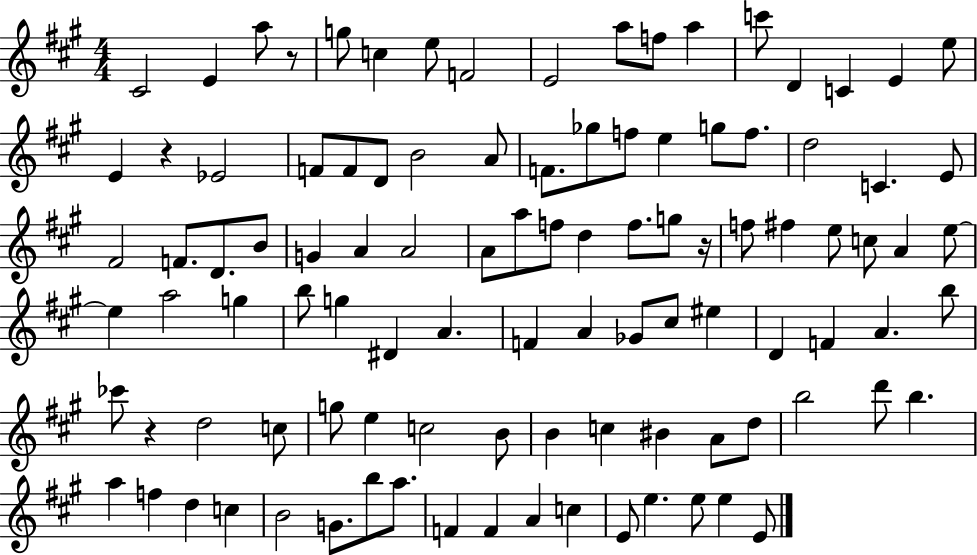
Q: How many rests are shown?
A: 4